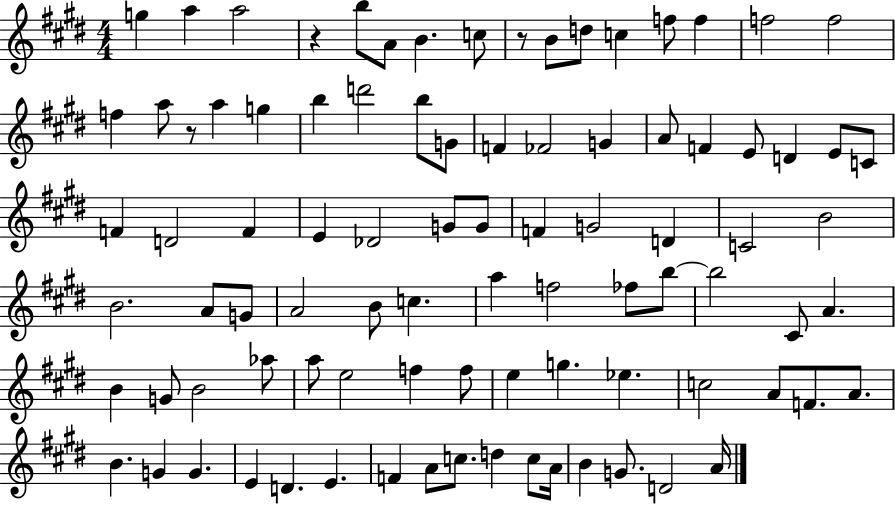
X:1
T:
M:4/4
L:1/8
K:E
=g2 a2 a4 | z2 b A B3 =c | z B =d =c2 =f =f2 | =f4 =f4 |
=f2 a z a2 =g2 | b2 =d'4 b =G | =F2 _F4 =G2 | A =F2 E =D2 E =C |
=F2 =D4 =F2 | E2 _D4 =G =G | =F2 =G4 =D2 | =C4 B4 |
B6 A =G | A4 B =c3 | a2 =f4 _f b- | b4 C A3 |
B2 =G B4 _a | a e4 =f2 =f | e2 =g3 _e3 | =c4 A =F3/2 A3/2 |
B3 =G2 =G3 | E2 =D3 E3 | =F2 A =c3/2 =d2 =c A/2 | B2 =G3/2 =D4 A/2 |]